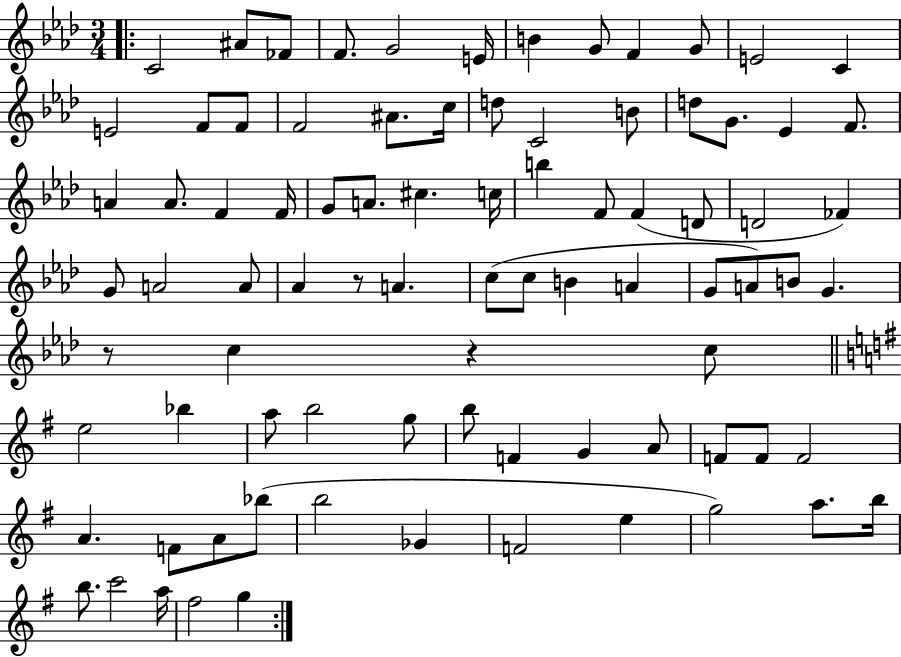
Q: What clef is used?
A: treble